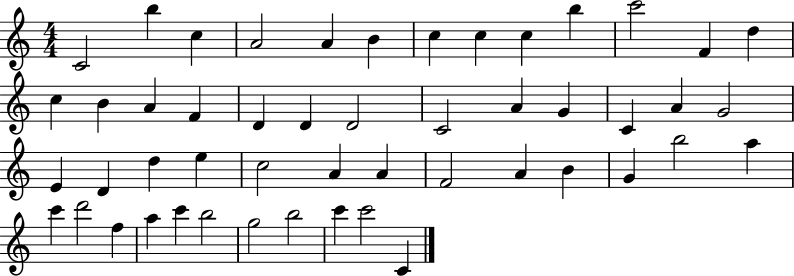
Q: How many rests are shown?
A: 0